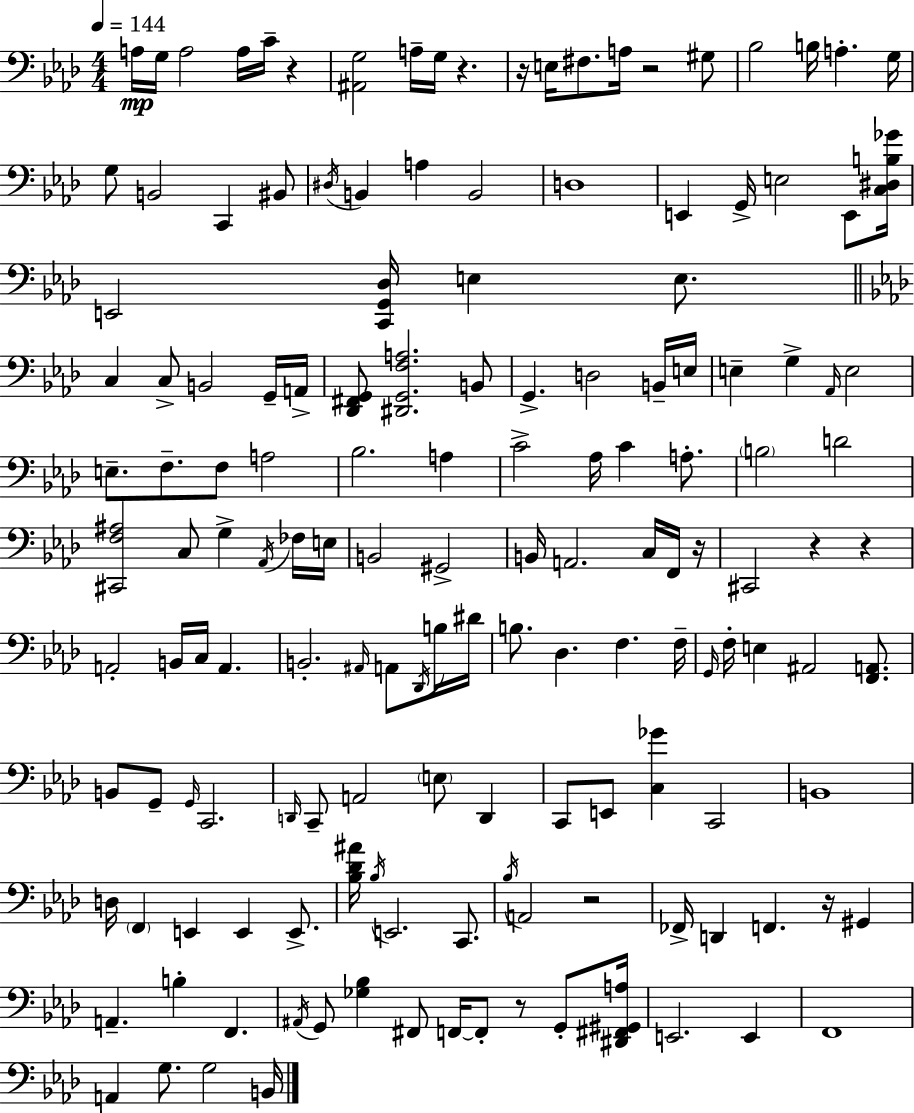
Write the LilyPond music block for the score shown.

{
  \clef bass
  \numericTimeSignature
  \time 4/4
  \key f \minor
  \tempo 4 = 144
  a16\mp g16 a2 a16 c'16-- r4 | <ais, g>2 a16-- g16 r4. | r16 e16 fis8. a16 r2 gis8 | bes2 b16 a4.-. g16 | \break g8 b,2 c,4 bis,8 | \acciaccatura { dis16 } b,4 a4 b,2 | d1 | e,4 g,16-> e2 e,8 <c dis b ges'>16 | \break e,2 <c, g, des>16 e4 e8. | \bar "||" \break \key f \minor c4 c8-> b,2 g,16-- a,16-> | <des, fis, g,>8 <dis, g, f a>2. b,8 | g,4.-> d2 b,16-- e16 | e4-- g4-> \grace { aes,16 } e2 | \break e8.-- f8.-- f8 a2 | bes2. a4 | c'2-> aes16 c'4 a8.-. | \parenthesize b2 d'2 | \break <cis, f ais>2 c8 g4-> \acciaccatura { aes,16 } fes16 e16 | b,2 gis,2-> | b,16 a,2. c16 f,16 r16 | cis,2 r4 r4 | \break a,2-. b,16 c16 a,4. | b,2.-. \grace { ais,16 } a,8 \acciaccatura { des,16 } b16 dis'16 | b8. des4. f4. f16-- | \grace { g,16 } f16-. e4 ais,2 <f, a,>8. | \break b,8 g,8-- \grace { g,16 } c,2. | \grace { d,16 } c,8-- a,2 \parenthesize e8 d,4 | c,8 e,8 <c ges'>4 c,2 | b,1 | \break d16 \parenthesize f,4 e,4 e,4 e,8.-> | <bes des' ais'>16 \acciaccatura { bes16 } e,2. c,8. | \acciaccatura { bes16 } a,2 r2 | fes,16-> d,4 f,4. r16 gis,4 | \break a,4.-- b4-. f,4. | \acciaccatura { ais,16 } g,8 <ges bes>4 fis,8 f,16~ f,8-. r8 g,8-. <dis, fis, gis, a>16 | e,2. e,4 | f,1 | \break a,4 g8. g2 b,16 | \bar "|."
}